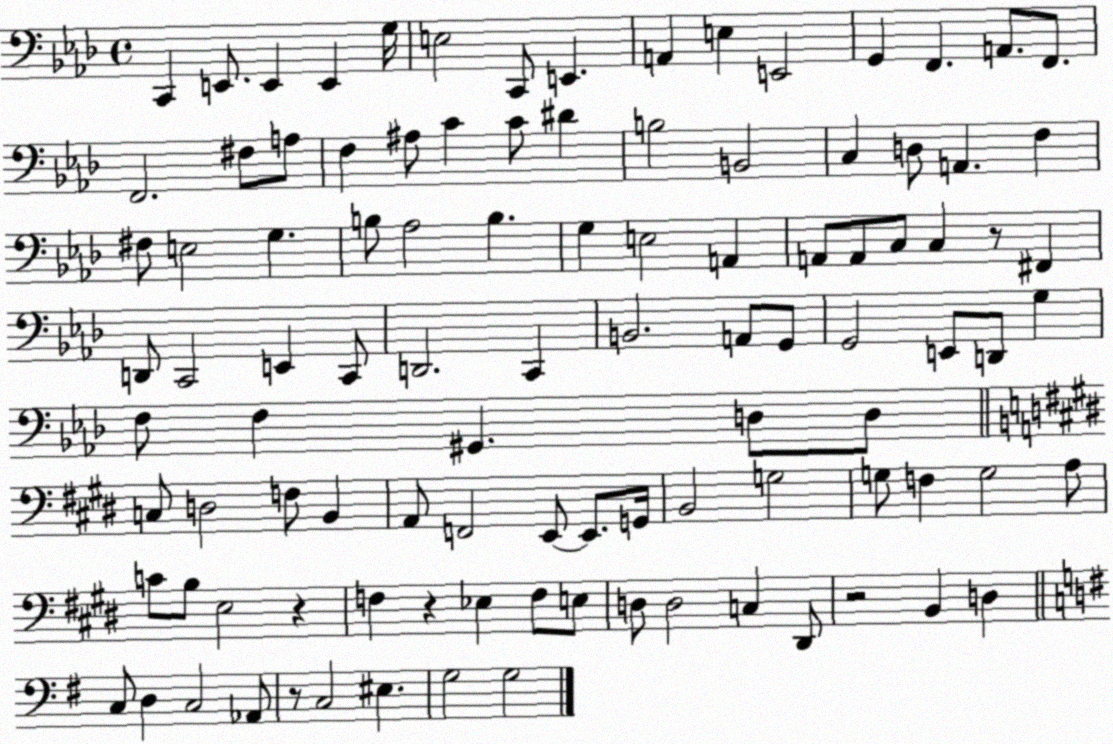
X:1
T:
M:C
L:1/8
K:Ab clef=bass
C,,2 =E,,3/2 =E,,2 =E,,2 G,/2 | =E,4 C,, =E,,3 | =A,,2 =E,2 =E,,4 | G,,2 F,,3 =A,,3/2 F,,3/2 |
F,,6 ^F, =A, | F,2 ^A, C2 C ^D2 | =B,4 =B,,4 | C,2 =D, =A,,3 F,2 |
^F, =E,4 G,3 | =B, A,4 =B,3 | G,2 =E,4 =A,,2 | =A,, =A,, C, C,2 z ^F,,2 |
=D,, C,,4 =E,,2 C,, | =D,,6 C,,2 | =B,,6 =A,, G,, | G,,4 =E,, =D,, G,2 |
F, F,2 ^G,,3 =D, =D, ||
K:E clef=bass
=C, =D,4 =F, B,,2 | A,, =F,,4 E,,- E,,3/2 =G,,/2 | B,,4 =G,4 | =G, =F,2 =G,4 A, |
=C B, E,4 z2 | =F,2 z2 _E,2 =F, =E, | =D, =D,4 =C,2 ^D,, | z4 B,,2 =D,2 ||
K:Em clef=bass
C, D,2 C,4 _A,, | z C,4 ^E,3 | G,4 G,4 |]